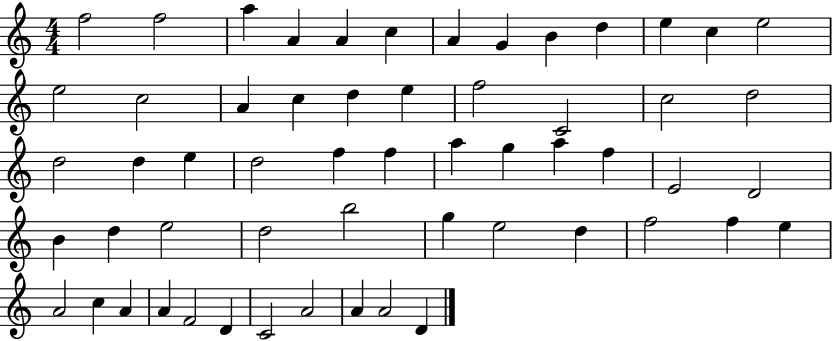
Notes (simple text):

F5/h F5/h A5/q A4/q A4/q C5/q A4/q G4/q B4/q D5/q E5/q C5/q E5/h E5/h C5/h A4/q C5/q D5/q E5/q F5/h C4/h C5/h D5/h D5/h D5/q E5/q D5/h F5/q F5/q A5/q G5/q A5/q F5/q E4/h D4/h B4/q D5/q E5/h D5/h B5/h G5/q E5/h D5/q F5/h F5/q E5/q A4/h C5/q A4/q A4/q F4/h D4/q C4/h A4/h A4/q A4/h D4/q